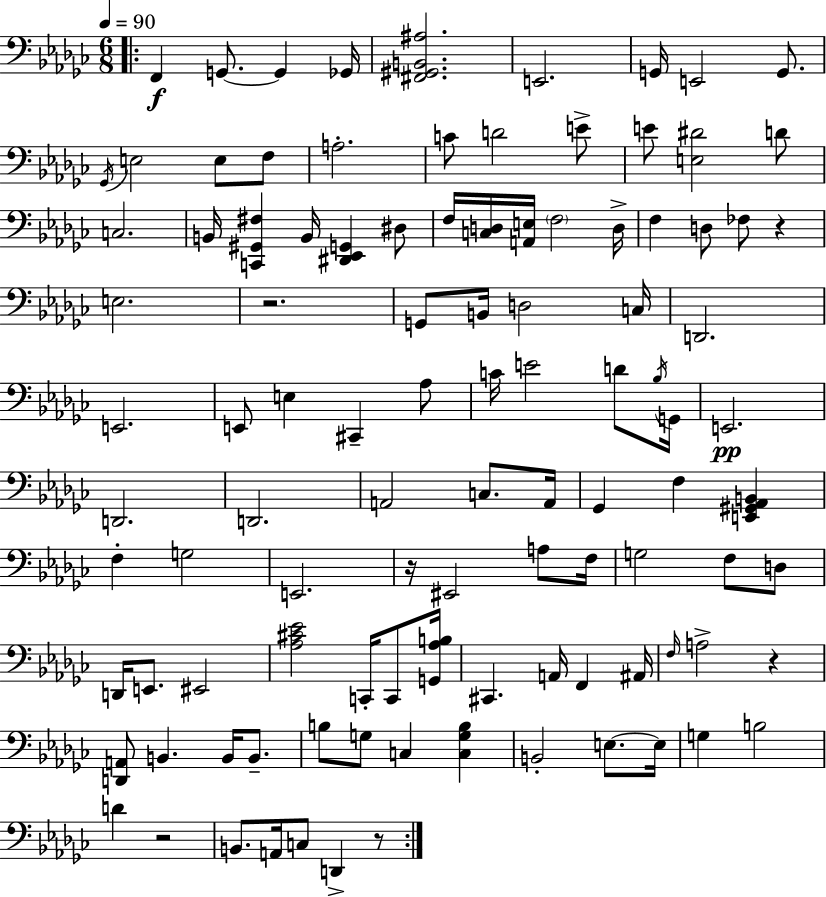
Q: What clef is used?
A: bass